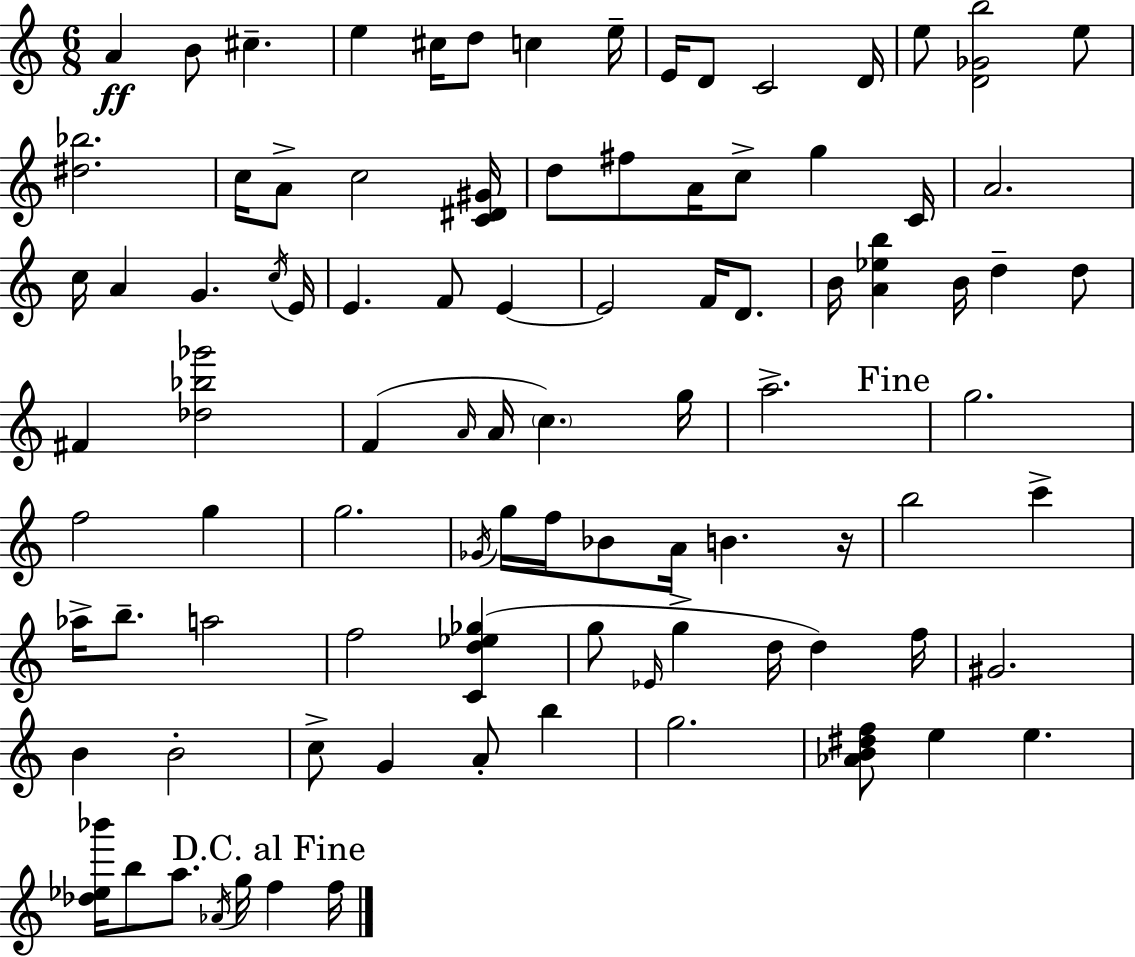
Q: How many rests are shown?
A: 1